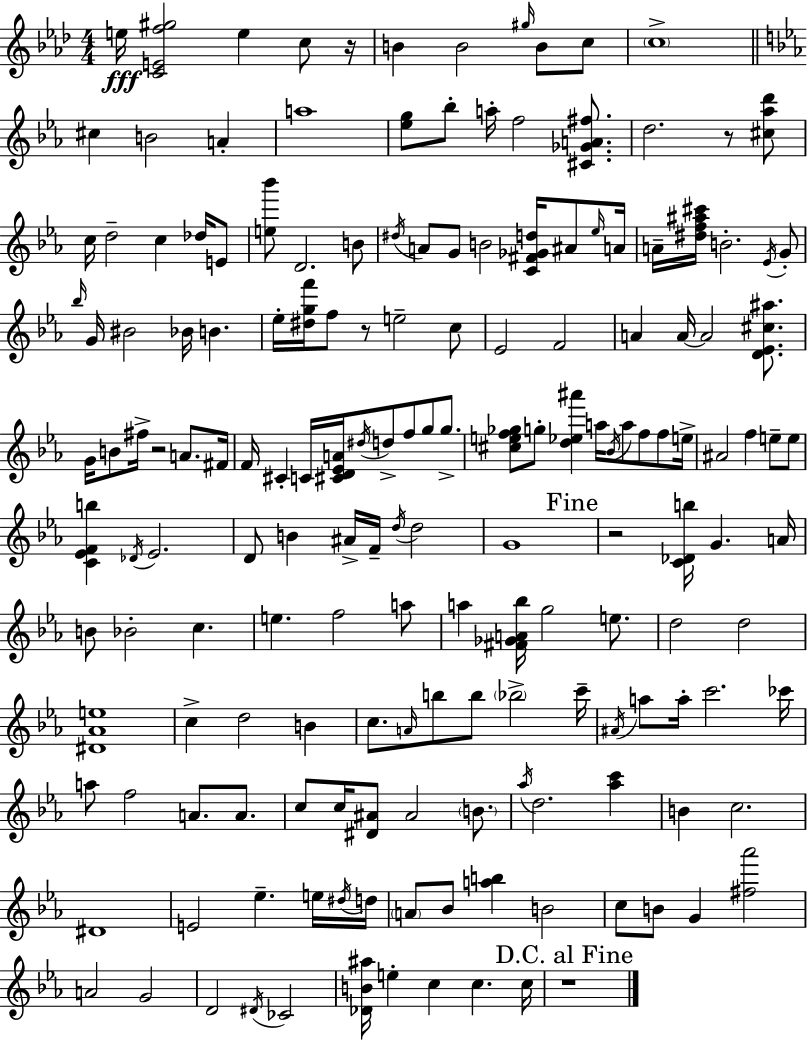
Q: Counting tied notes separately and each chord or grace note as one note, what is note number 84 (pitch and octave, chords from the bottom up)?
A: E5